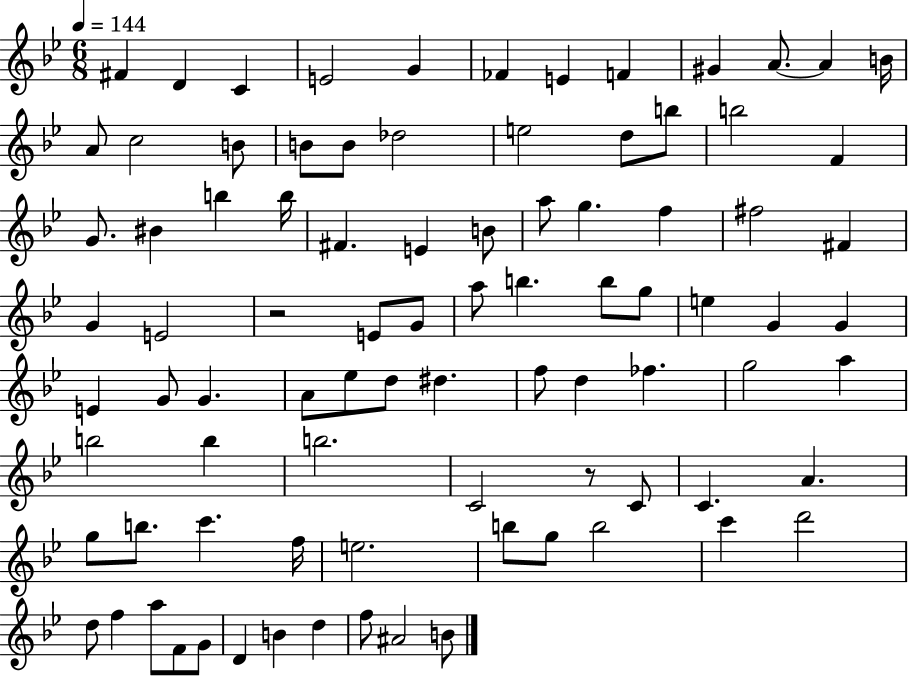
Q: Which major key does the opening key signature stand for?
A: Bb major